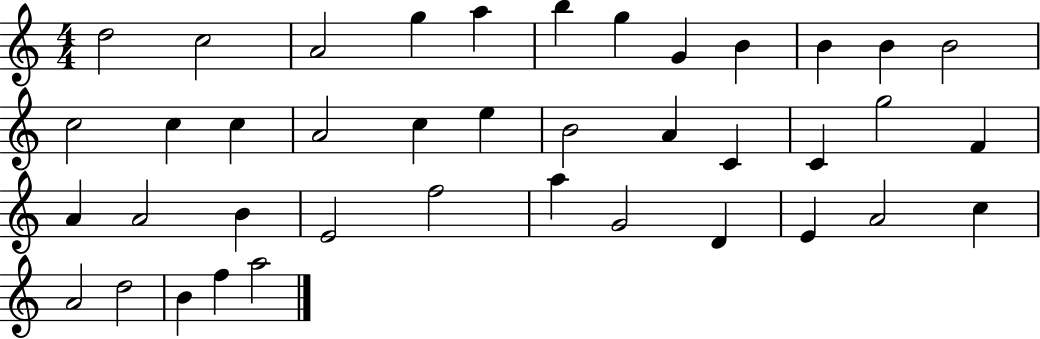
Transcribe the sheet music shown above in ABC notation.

X:1
T:
M:4/4
L:1/8
K:C
d4 c4 | A4 g2 a2 | b2 g2 G2 B2 | B2 B2 B4 |
c4 c2 c2 | A4 c2 e2 | B4 A2 C2 | C2 g4 F2 |
A2 A4 B2 | E4 f4 | a2 G4 D2 | E2 A4 c2 |
A4 d4 | B2 f2 a4 |]